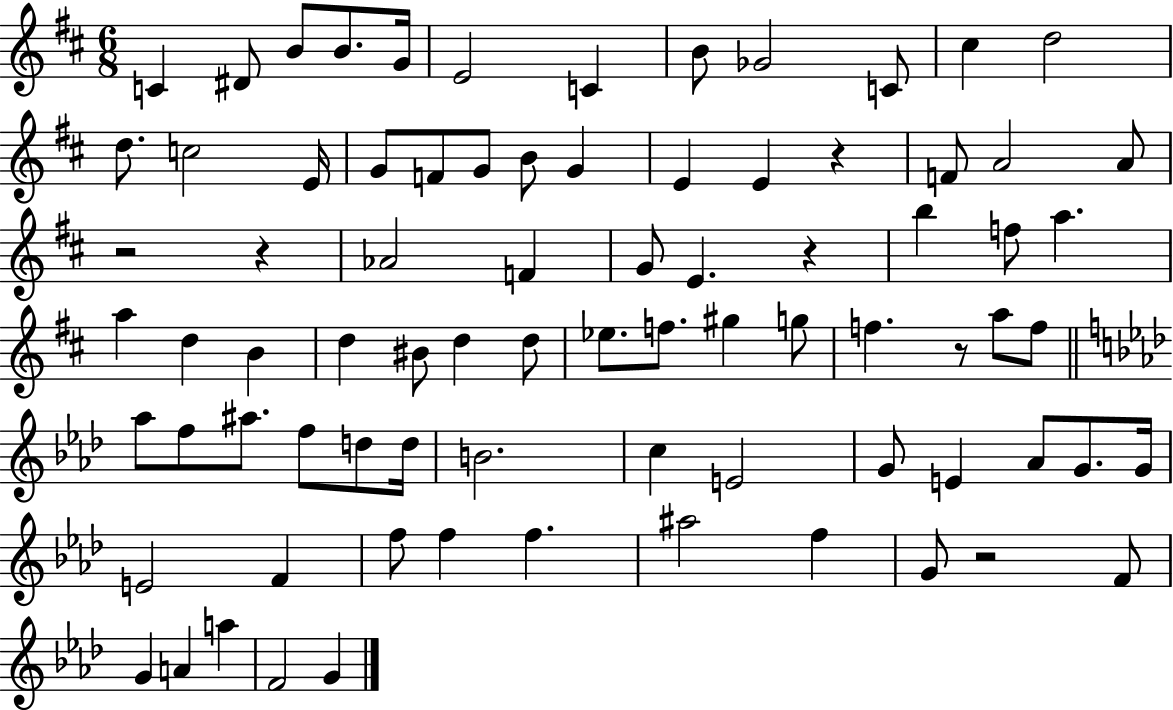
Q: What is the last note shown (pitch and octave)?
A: G4